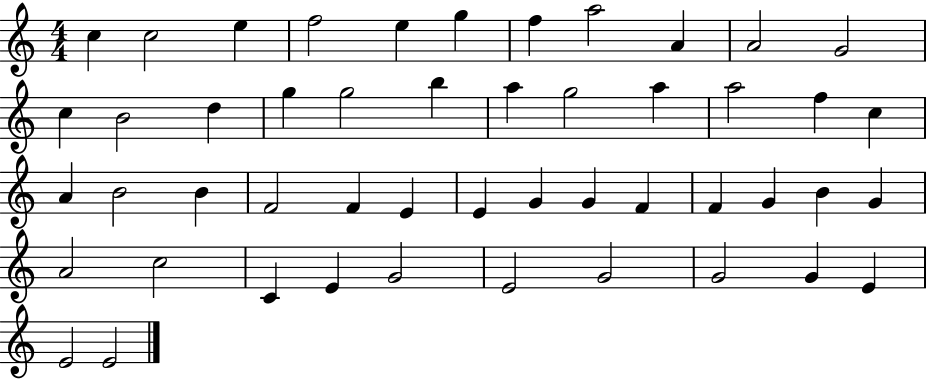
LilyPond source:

{
  \clef treble
  \numericTimeSignature
  \time 4/4
  \key c \major
  c''4 c''2 e''4 | f''2 e''4 g''4 | f''4 a''2 a'4 | a'2 g'2 | \break c''4 b'2 d''4 | g''4 g''2 b''4 | a''4 g''2 a''4 | a''2 f''4 c''4 | \break a'4 b'2 b'4 | f'2 f'4 e'4 | e'4 g'4 g'4 f'4 | f'4 g'4 b'4 g'4 | \break a'2 c''2 | c'4 e'4 g'2 | e'2 g'2 | g'2 g'4 e'4 | \break e'2 e'2 | \bar "|."
}